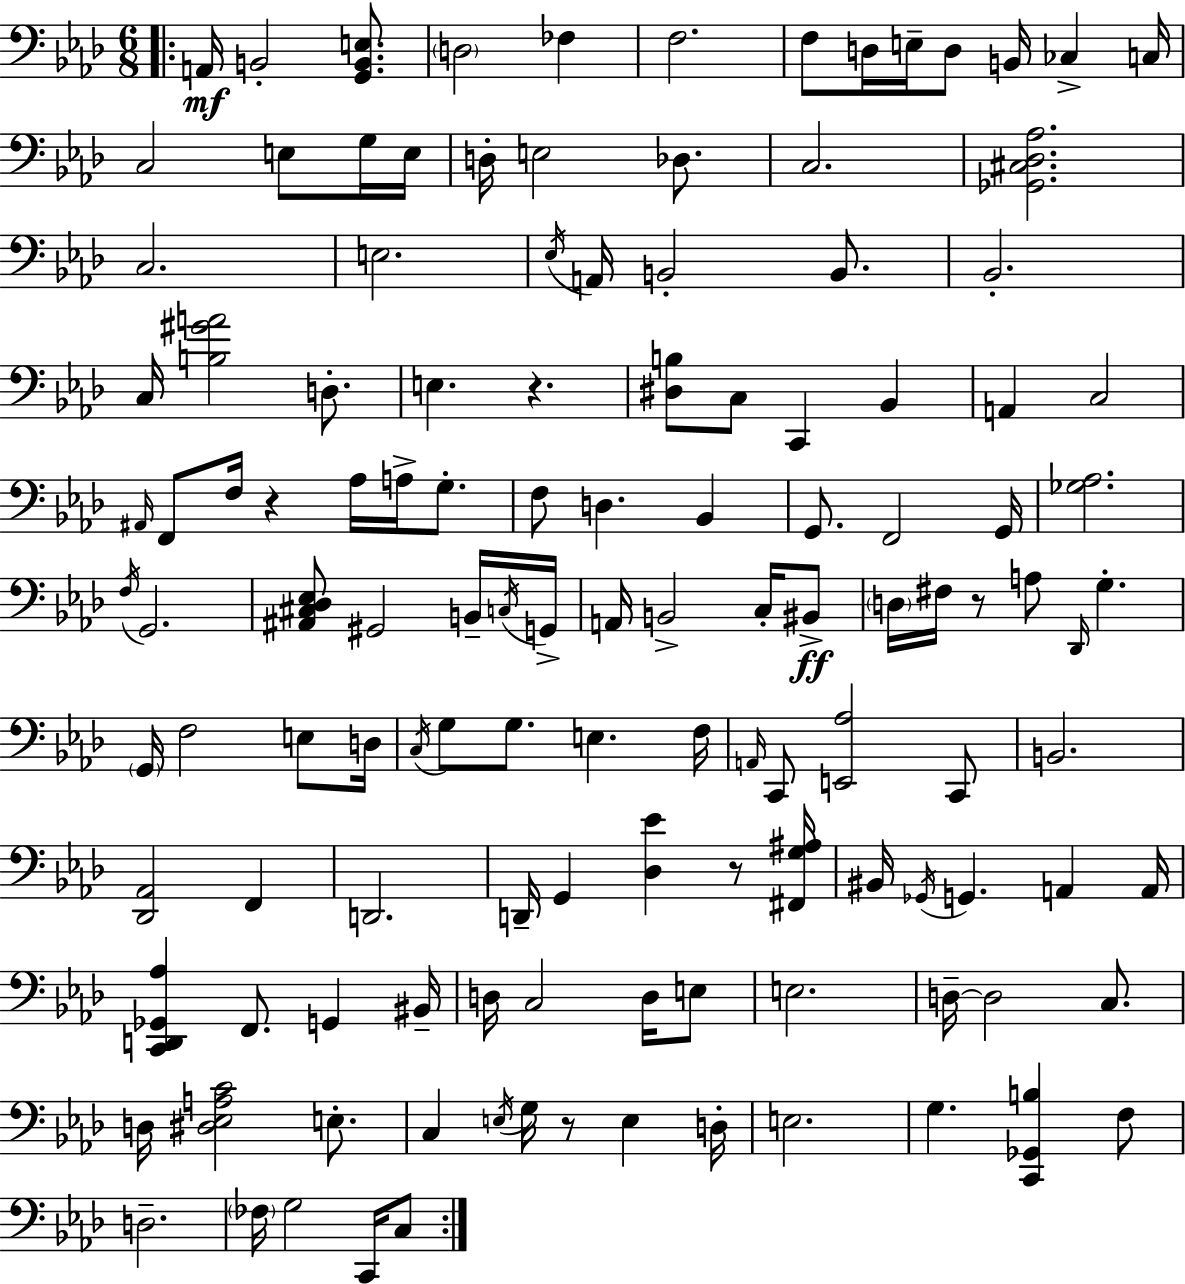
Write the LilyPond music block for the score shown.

{
  \clef bass
  \numericTimeSignature
  \time 6/8
  \key f \minor
  \repeat volta 2 { \bar ".|:" a,16\mf b,2-. <g, b, e>8. | \parenthesize d2 fes4 | f2. | f8 d16 e16-- d8 b,16 ces4-> c16 | \break c2 e8 g16 e16 | d16-. e2 des8. | c2. | <ges, cis des aes>2. | \break c2. | e2. | \acciaccatura { ees16 } a,16 b,2-. b,8. | bes,2.-. | \break c16 <b gis' a'>2 d8.-. | e4. r4. | <dis b>8 c8 c,4 bes,4 | a,4 c2 | \break \grace { ais,16 } f,8 f16 r4 aes16 a16-> g8.-. | f8 d4. bes,4 | g,8. f,2 g,16 | <ges aes>2. | \break \acciaccatura { f16 } g,2. | <ais, cis des ees>8 gis,2 b,16-- \acciaccatura { c16 } g,16-> | a,16 b,2-> c16-. bis,8->\ff | \parenthesize d16 fis16 r8 a8 \grace { des,16 } g4.-. | \break \parenthesize g,16 f2 e8 d16 | \acciaccatura { c16 } g8 g8. e4. f16 | \grace { a,16 } c,8 <e, aes>2 c,8 | b,2. | \break <des, aes,>2 f,4 | d,2. | d,16-- g,4 <des ees'>4 r8 <fis, g ais>16 | bis,16 \acciaccatura { ges,16 } g,4. a,4 a,16 | \break <c, d, ges, aes>4 f,8. g,4 bis,16-- | d16 c2 d16 e8 | e2. | d16--~ d2 c8. | \break d16 <dis ees a c'>2 e8.-. | c4 \acciaccatura { e16 } g16 r8 e4 d16-. | e2. | g4. <c, ges, b>4 f8 | \break d2.-- | \parenthesize fes16 g2 c,16 c8 | }
}